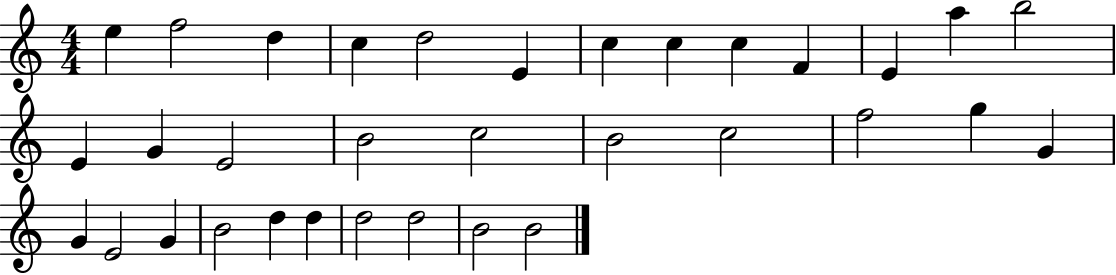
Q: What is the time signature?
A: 4/4